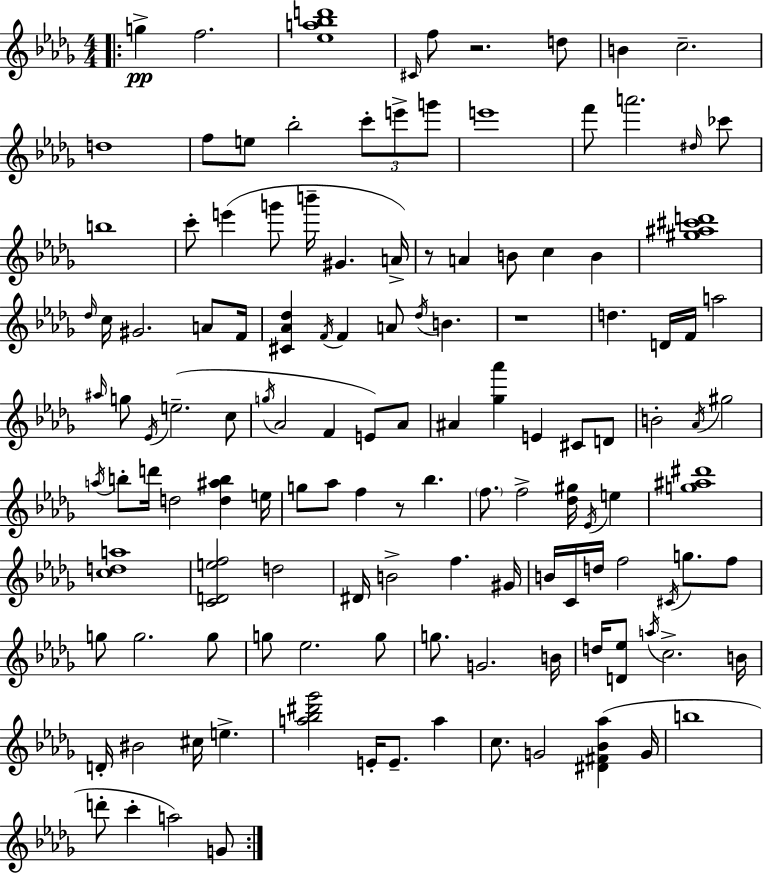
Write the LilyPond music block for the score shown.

{
  \clef treble
  \numericTimeSignature
  \time 4/4
  \key bes \minor
  \repeat volta 2 { \bar ".|:" g''4->\pp f''2. | <ees'' a'' bes'' d'''>1 | \grace { cis'16 } f''8 r2. d''8 | b'4 c''2.-- | \break d''1 | f''8 e''8 bes''2-. \tuplet 3/2 { c'''8-. e'''8-> g'''8 } | e'''1 | f'''8 a'''2. \grace { dis''16 } ces'''8 | \break b''1 | c'''8-. e'''4( g'''8 b'''16-- gis'4. a'16->) | r8 a'4 b'8 c''4 b'4 | <gis'' ais'' cis''' d'''>1 | \break \grace { des''16 } c''16 gis'2. a'8 f'16 | <cis' aes' des''>4 \acciaccatura { f'16 } f'4 a'8 \acciaccatura { des''16 } b'4. | r1 | d''4. d'16 f'16 a''2 | \break \grace { ais''16 } g''8 \acciaccatura { ees'16 } e''2.--( c''8 | \acciaccatura { g''16 } aes'2 f'4 e'8) aes'8 | ais'4 <ges'' aes'''>4 e'4 cis'8 d'8 | b'2-. \acciaccatura { aes'16 } gis''2 | \break \acciaccatura { a''16 } b''8-. d'''16 d''2 <d'' ais'' b''>4 e''16 | g''8 aes''8 f''4 r8 bes''4. | \parenthesize f''8. f''2-> <des'' gis''>16 \acciaccatura { ees'16 } e''4 | <g'' ais'' dis'''>1 | \break <c'' d'' a''>1 | <c' d' e'' f''>2 d''2 | dis'16 b'2-> f''4. gis'16 | b'16 c'16 d''16 f''2 \acciaccatura { cis'16 } g''8. f''8 | \break g''8 g''2. g''8 | g''8 ees''2. g''8 | g''8. g'2. b'16 | d''16 <d' ees''>8 \acciaccatura { a''16 } c''2.-> b'16 | \break d'16-. bis'2 cis''16 e''4.-> | <a'' bes'' dis''' ges'''>2 e'16-. e'8.-- a''4 | c''8. g'2 <dis' fis' bes' aes''>4( g'16 | b''1 | \break d'''8-. c'''4-. a''2) g'8 | }
}